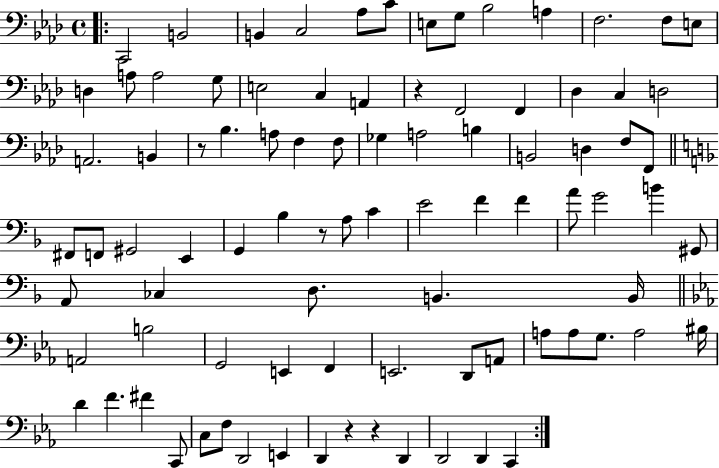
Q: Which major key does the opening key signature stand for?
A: Ab major